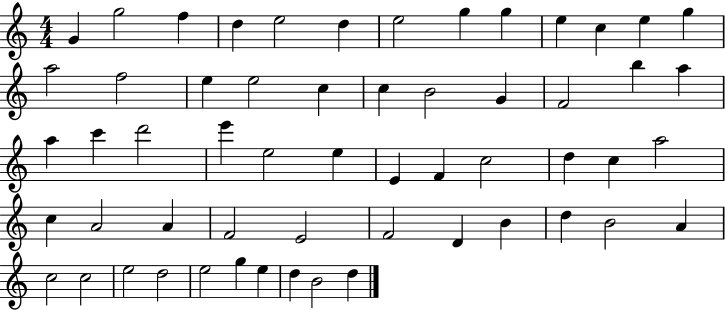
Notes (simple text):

G4/q G5/h F5/q D5/q E5/h D5/q E5/h G5/q G5/q E5/q C5/q E5/q G5/q A5/h F5/h E5/q E5/h C5/q C5/q B4/h G4/q F4/h B5/q A5/q A5/q C6/q D6/h E6/q E5/h E5/q E4/q F4/q C5/h D5/q C5/q A5/h C5/q A4/h A4/q F4/h E4/h F4/h D4/q B4/q D5/q B4/h A4/q C5/h C5/h E5/h D5/h E5/h G5/q E5/q D5/q B4/h D5/q